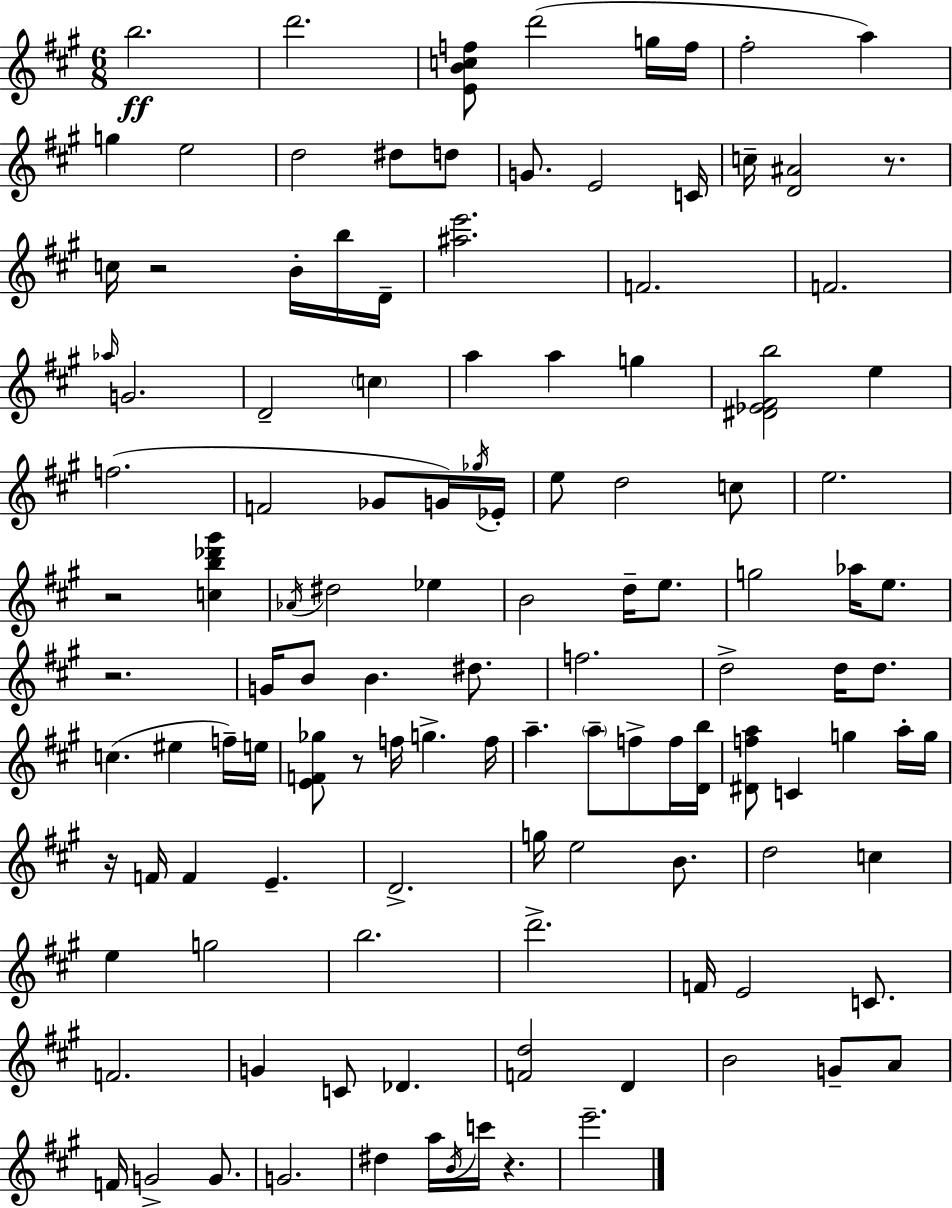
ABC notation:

X:1
T:
M:6/8
L:1/8
K:A
!ff!b6 | d'6 | [EB=c=f] (d'4 =g/2 =f/2 | .f4 a2) |
=g2 e4 | d4 ^d =d | =G3/2 E4 =C/2 | !tenuto!=c/2 [D^A]4 z3/2 |
=c/2 z4 .B/2 b/2 !tenuto!D/2 | [^ae']6 | =F6 | =F6 |
{_a/2} =G6 | !tenuto!D4 =c2 | a2 a2 =g2 | [^D_EFb]4 =e2 |
(=f6 | =F4 _G =G/2) {/_g/2} ._E/2 | e d4 =c | e6 |
z4 [=cb_d'g']2 | {/_A/2} ^d4 _e2 | B4 !tenuto!d/2 e3/2 | =g4 _a/2 e3/2 |
z6 | =G/2 B B3 ^d3/2 | =f6 | !accent!d4 d/2 d3/2 |
(=c3 ^e2 !tenuto!=f/2) =e/2 | [E=F_g] z =f/2 !accent!=g3 =f/2 | !tenuto!a3 !tenuto!a !accent!=f =f/2 [Db]/2 | [^D=fa] =C2 =g2 .a/2 =g/2 |
z/2 =F/2 =F2 !tenuto!E3 | !accent!D6 | =g/2 e4 B3/2 | d4 =c2 |
e2 =g4 | b6 | !accent!d'6 | =F/2 E4 =C3/2 |
=F6 | =G2 =C _D3 | [=Fd]4 D2 | B4 !tenuto!=G A |
=F/2 !accent!=G4 =G3/2 | =G6 | ^d2 a/2 {/B/2} =c'/2 z3 | !tenuto!e'6 |]